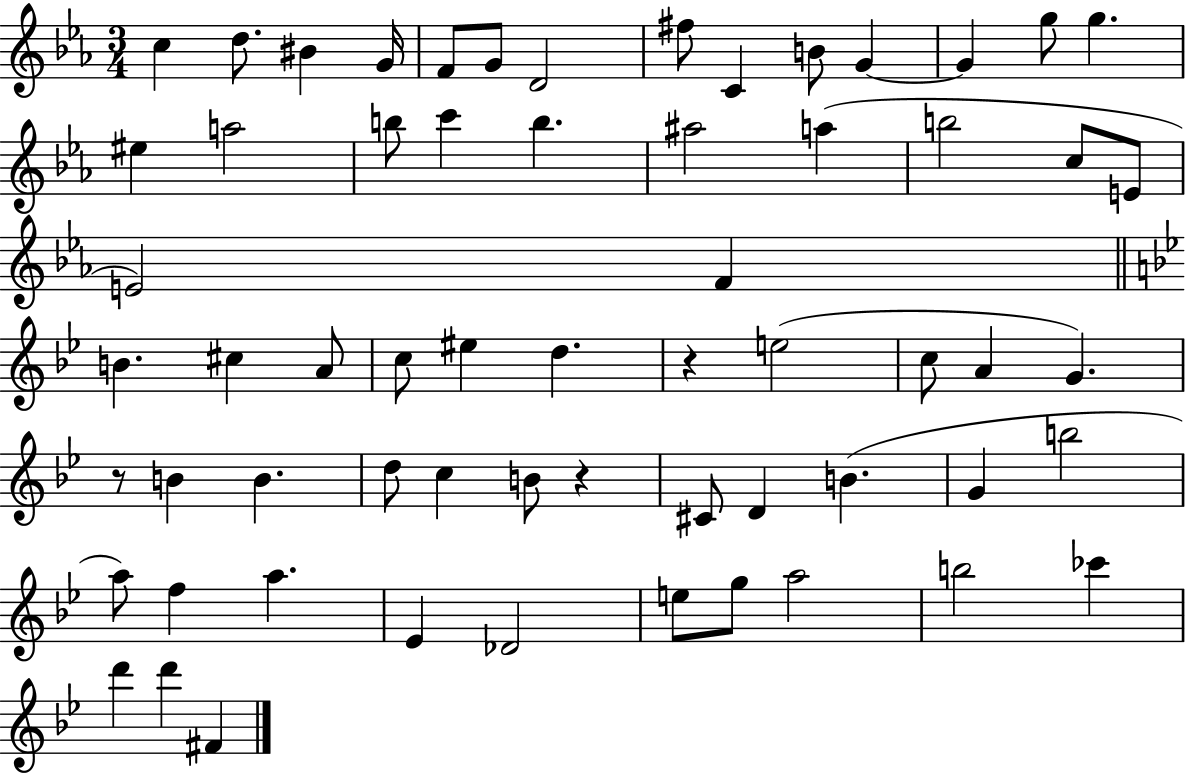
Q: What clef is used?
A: treble